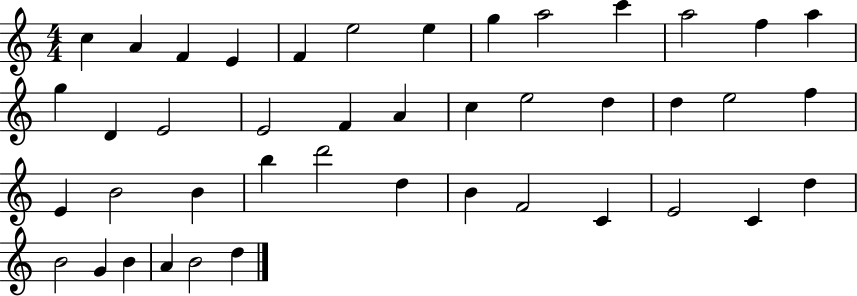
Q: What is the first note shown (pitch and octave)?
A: C5